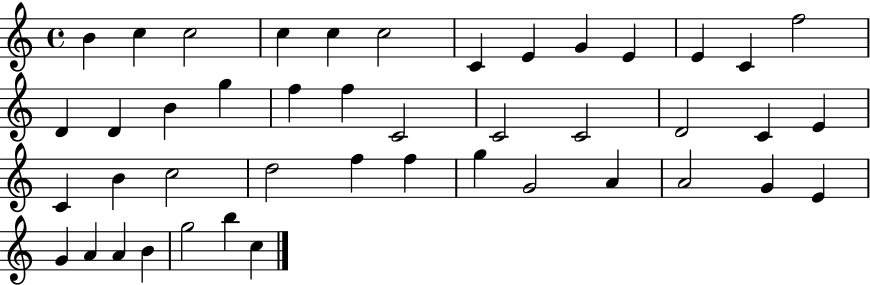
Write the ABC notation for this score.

X:1
T:
M:C
L:1/8
K:C
B2 c2 c4 | c2 c2 c4 | C2 E2 G2 E2 | E2 C2 f4 |
D2 D2 B2 g2 | f2 f2 C4 | C4 C4 | D4 C2 E2 |
C2 B2 c4 | d4 f2 f2 | g2 G4 A2 | A4 G2 E2 |
G2 A2 A2 B2 | g4 b2 c2 |]